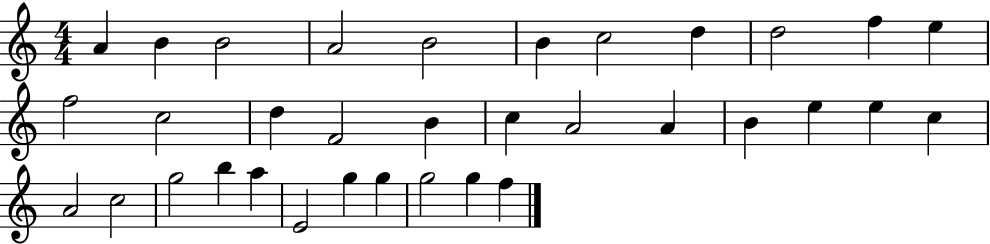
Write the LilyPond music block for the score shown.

{
  \clef treble
  \numericTimeSignature
  \time 4/4
  \key c \major
  a'4 b'4 b'2 | a'2 b'2 | b'4 c''2 d''4 | d''2 f''4 e''4 | \break f''2 c''2 | d''4 f'2 b'4 | c''4 a'2 a'4 | b'4 e''4 e''4 c''4 | \break a'2 c''2 | g''2 b''4 a''4 | e'2 g''4 g''4 | g''2 g''4 f''4 | \break \bar "|."
}